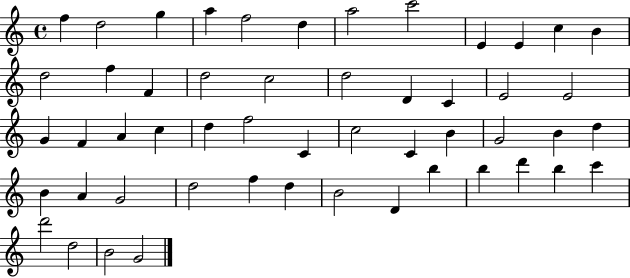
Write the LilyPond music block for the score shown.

{
  \clef treble
  \time 4/4
  \defaultTimeSignature
  \key c \major
  f''4 d''2 g''4 | a''4 f''2 d''4 | a''2 c'''2 | e'4 e'4 c''4 b'4 | \break d''2 f''4 f'4 | d''2 c''2 | d''2 d'4 c'4 | e'2 e'2 | \break g'4 f'4 a'4 c''4 | d''4 f''2 c'4 | c''2 c'4 b'4 | g'2 b'4 d''4 | \break b'4 a'4 g'2 | d''2 f''4 d''4 | b'2 d'4 b''4 | b''4 d'''4 b''4 c'''4 | \break d'''2 d''2 | b'2 g'2 | \bar "|."
}